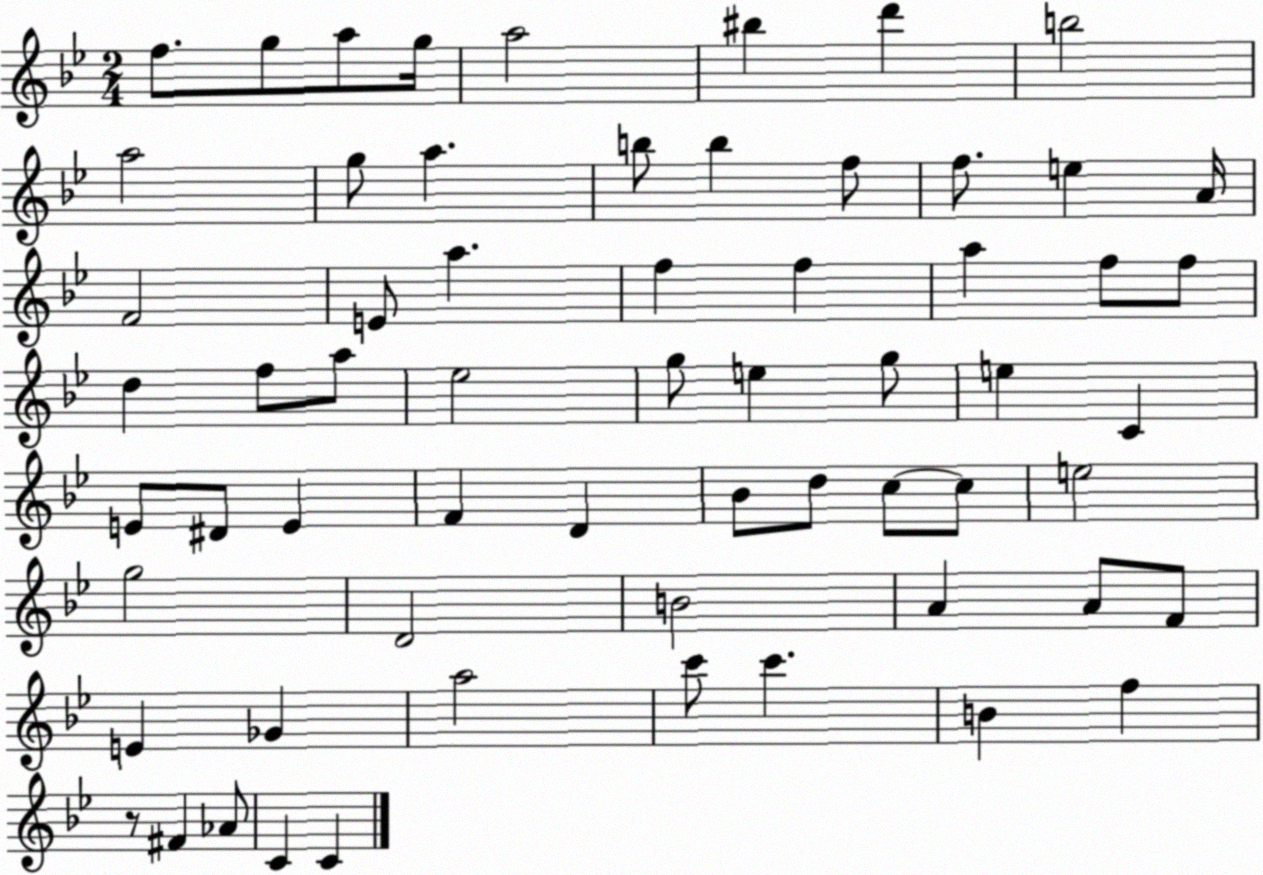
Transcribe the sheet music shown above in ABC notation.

X:1
T:
M:2/4
L:1/8
K:Bb
f3/2 g a g/2 | a4 | ^b2 d'2 | =b4 |
a4 | g a3 | =b =b2 f | f3/2 =e2 A/2 |
F4 | =E a3 | f2 f2 | a2 f f |
d2 f a | e4 | g =e2 g | =e2 C2 |
=E ^D =E2 | F2 D2 | B d c- c | =e4 |
g4 | D4 | =B4 | A2 A F |
=E2 _G2 | a4 | c' c'3 | =B2 f2 |
z ^F2 _A | C2 C2 |]